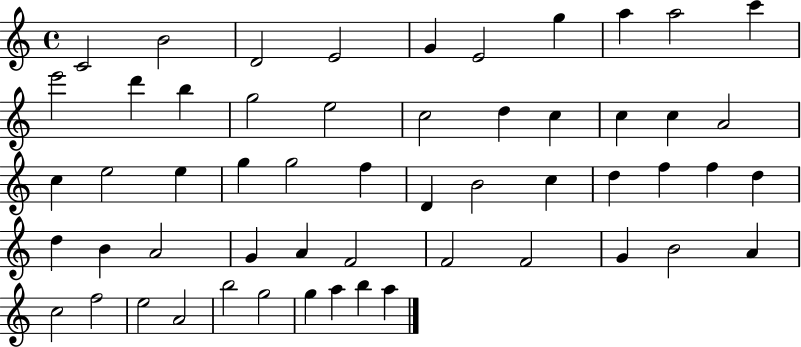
C4/h B4/h D4/h E4/h G4/q E4/h G5/q A5/q A5/h C6/q E6/h D6/q B5/q G5/h E5/h C5/h D5/q C5/q C5/q C5/q A4/h C5/q E5/h E5/q G5/q G5/h F5/q D4/q B4/h C5/q D5/q F5/q F5/q D5/q D5/q B4/q A4/h G4/q A4/q F4/h F4/h F4/h G4/q B4/h A4/q C5/h F5/h E5/h A4/h B5/h G5/h G5/q A5/q B5/q A5/q